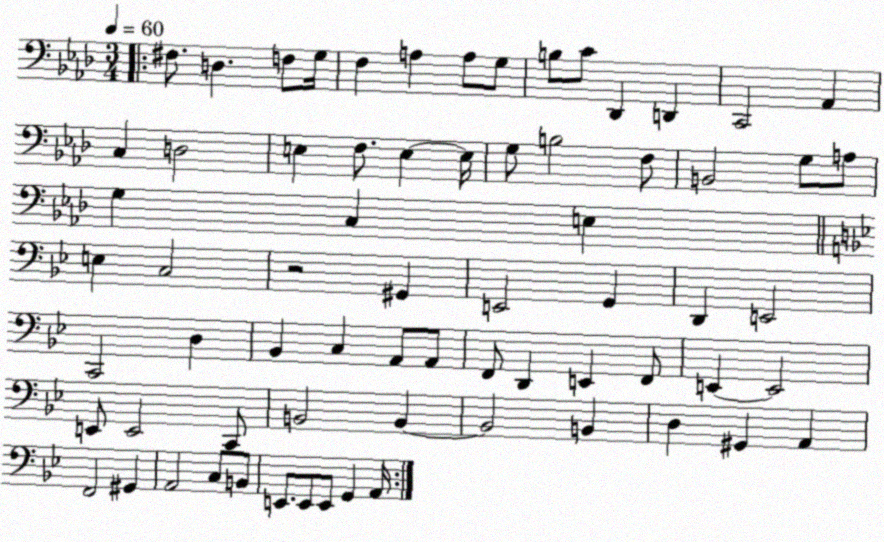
X:1
T:
M:3/4
L:1/8
Q:1/4=60
K:Ab clef=bass
|: ^F,3/2 =D,3 =F, G,/2 | F,2 =A,2 =A, G, | =B, C D,,2 =D,,2 | C,,4 A,,2 |
C,2 =D,4 | =E,2 F,3/2 =E,2- =E,/2 | G, =B,4 F, | =B,,4 G, =A, |
G,2 C,2 =E,2 ||
K:Bb clef=bass
=E,2 C,4 | z4 ^G,,2 | =E,,4 G,,2 | D,,2 =E,,4 |
C,,4 D,2 | B,,2 C,2 A,, A,, | F,, D,,2 =E,,2 F,, | =E,,2- =E,,4 |
=E,, =E,,4 C,, | =B,,4 =B,,2- | =B,,4 =B,,2 | D,2 ^G,,2 A,,2 |
F,,4 ^G,,2 | A,,4 C, =B,, | =E,,3/2 =E,, =E,, G,,2 A,,/2 :|